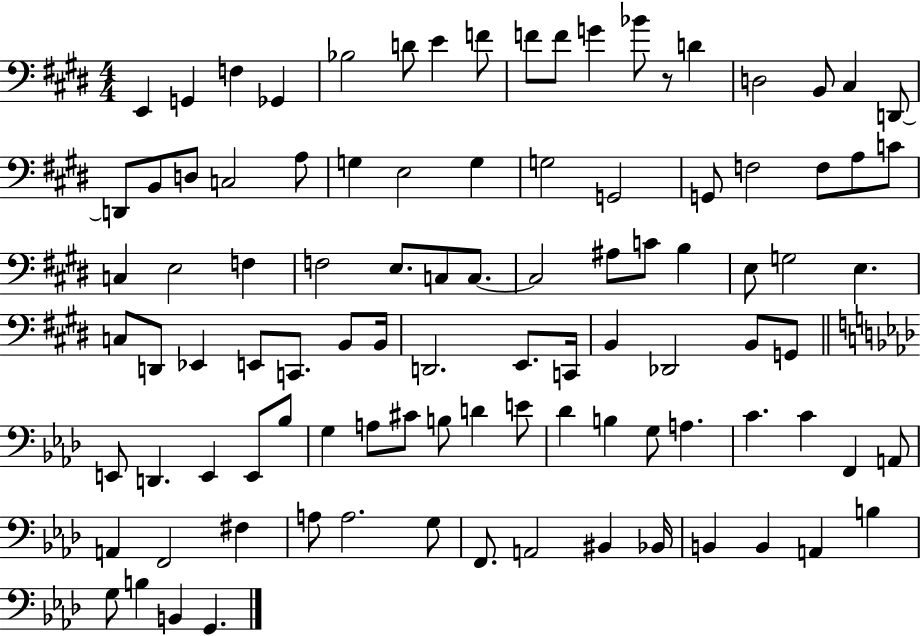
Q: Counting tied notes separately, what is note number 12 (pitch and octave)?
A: Bb4